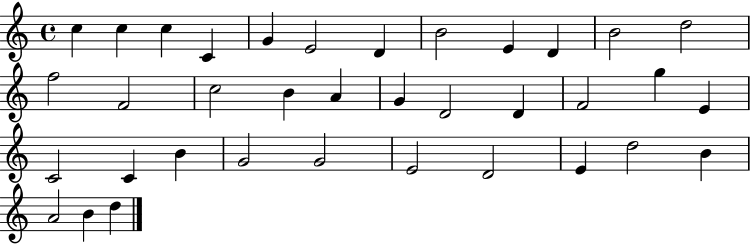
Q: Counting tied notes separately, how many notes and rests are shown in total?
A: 36